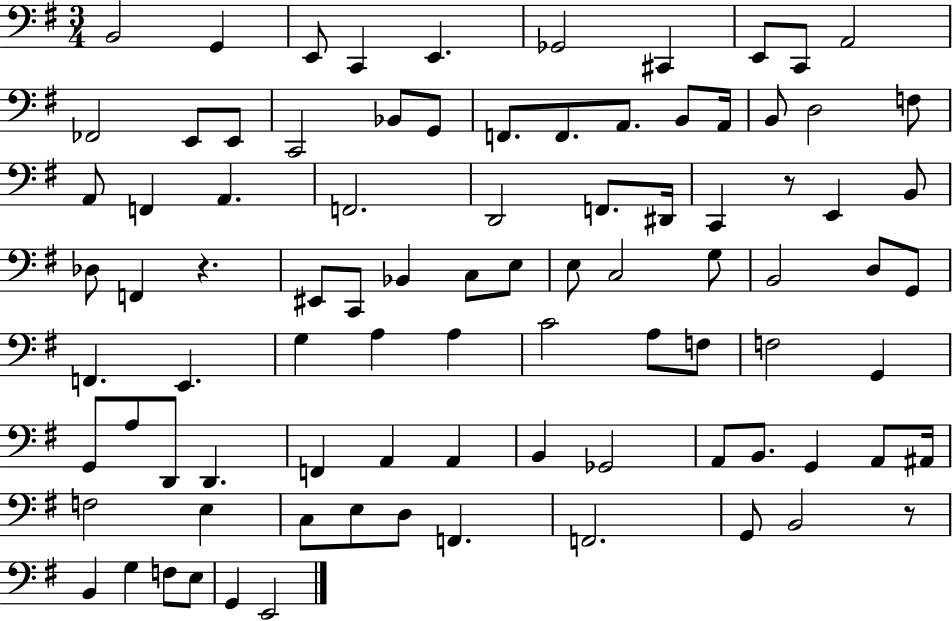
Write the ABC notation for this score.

X:1
T:
M:3/4
L:1/8
K:G clef=bass
B,,4 G,,2 | E,, C,,2 E,,3 | _G,,4 ^C,,2 | E,, C,, A,,4 |
_F,,4 E,, E,, | C,,4 _B,, G,, | =F,,3/2 =F,,3/2 A,,3/2 B,, A,,/2 | B,, D,4 =F, |
A,, =F,,2 A,,3 | =F,,6 | D,,4 =F,,3/2 ^D,,/2 | C,,2 z E,,2 B,, |
_D, =F,,2 z3 | ^E,, C,, _B,,2 C, =E, | E, C,4 G, | B,,4 D, G,, |
=F,,3 E,,3 | G,2 A,2 A,2 | C4 A, =F, | =F,4 G,,2 |
G,, A, D,, D,,3 | =F,,2 A,,2 A,,2 | B,,2 _G,,4 | A,, B,,3/2 G,,2 A,, ^A,,/2 |
=F,4 E,2 | C, E, D, =F,,3 | =F,,6 | G,, B,,4 z |
B,,2 G,2 =F, E, | G,,2 E,,4 |]